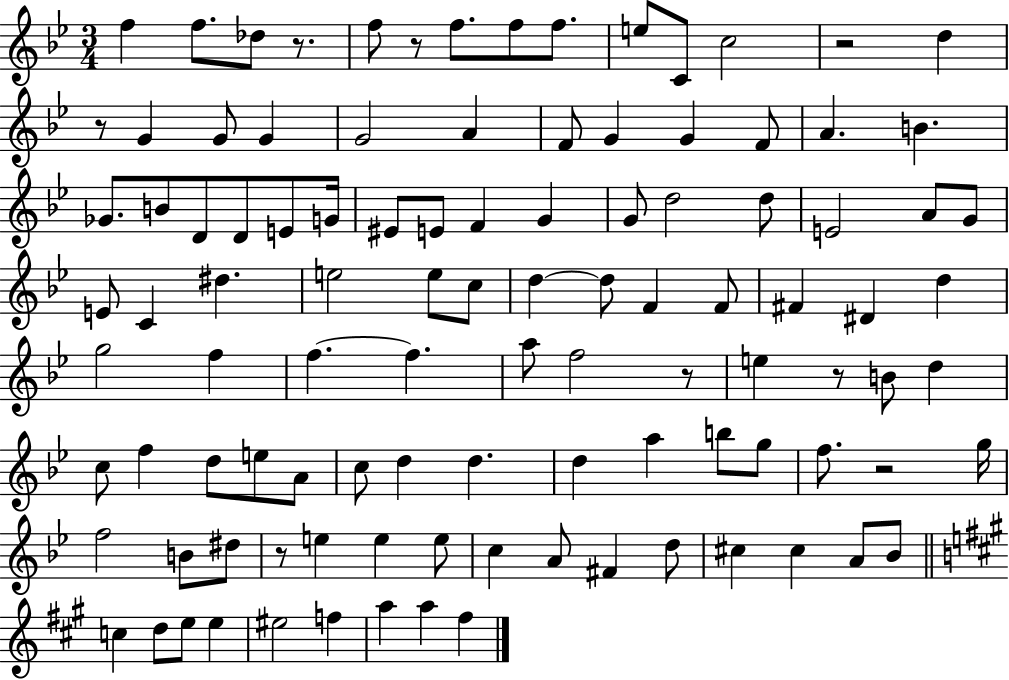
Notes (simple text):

F5/q F5/e. Db5/e R/e. F5/e R/e F5/e. F5/e F5/e. E5/e C4/e C5/h R/h D5/q R/e G4/q G4/e G4/q G4/h A4/q F4/e G4/q G4/q F4/e A4/q. B4/q. Gb4/e. B4/e D4/e D4/e E4/e G4/s E#4/e E4/e F4/q G4/q G4/e D5/h D5/e E4/h A4/e G4/e E4/e C4/q D#5/q. E5/h E5/e C5/e D5/q D5/e F4/q F4/e F#4/q D#4/q D5/q G5/h F5/q F5/q. F5/q. A5/e F5/h R/e E5/q R/e B4/e D5/q C5/e F5/q D5/e E5/e A4/e C5/e D5/q D5/q. D5/q A5/q B5/e G5/e F5/e. R/h G5/s F5/h B4/e D#5/e R/e E5/q E5/q E5/e C5/q A4/e F#4/q D5/e C#5/q C#5/q A4/e Bb4/e C5/q D5/e E5/e E5/q E#5/h F5/q A5/q A5/q F#5/q